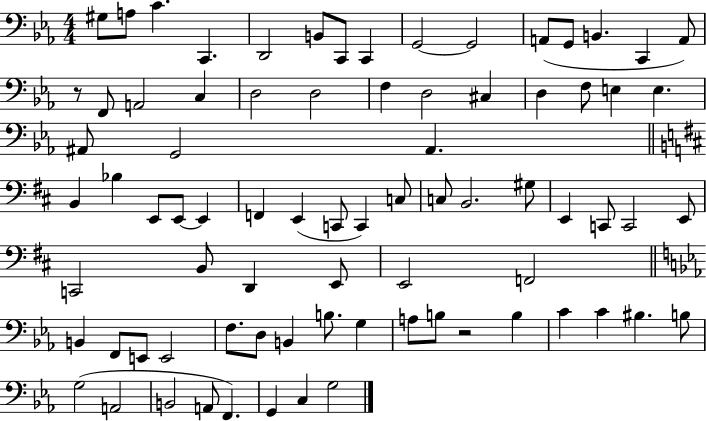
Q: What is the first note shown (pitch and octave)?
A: G#3